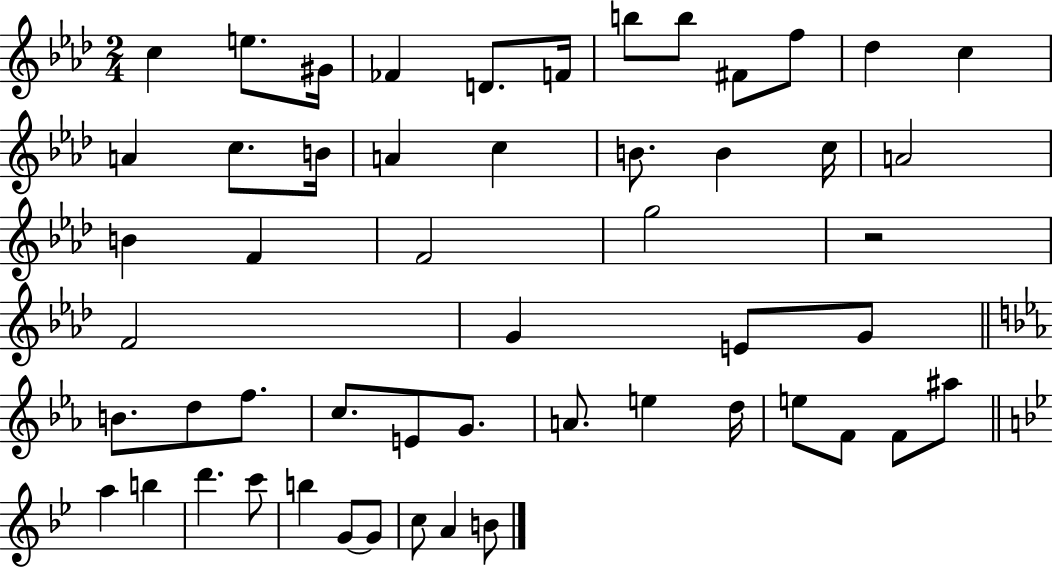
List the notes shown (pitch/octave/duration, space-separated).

C5/q E5/e. G#4/s Fb4/q D4/e. F4/s B5/e B5/e F#4/e F5/e Db5/q C5/q A4/q C5/e. B4/s A4/q C5/q B4/e. B4/q C5/s A4/h B4/q F4/q F4/h G5/h R/h F4/h G4/q E4/e G4/e B4/e. D5/e F5/e. C5/e. E4/e G4/e. A4/e. E5/q D5/s E5/e F4/e F4/e A#5/e A5/q B5/q D6/q. C6/e B5/q G4/e G4/e C5/e A4/q B4/e